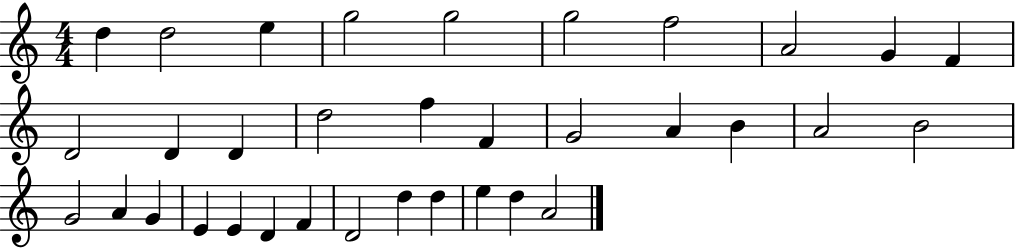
D5/q D5/h E5/q G5/h G5/h G5/h F5/h A4/h G4/q F4/q D4/h D4/q D4/q D5/h F5/q F4/q G4/h A4/q B4/q A4/h B4/h G4/h A4/q G4/q E4/q E4/q D4/q F4/q D4/h D5/q D5/q E5/q D5/q A4/h